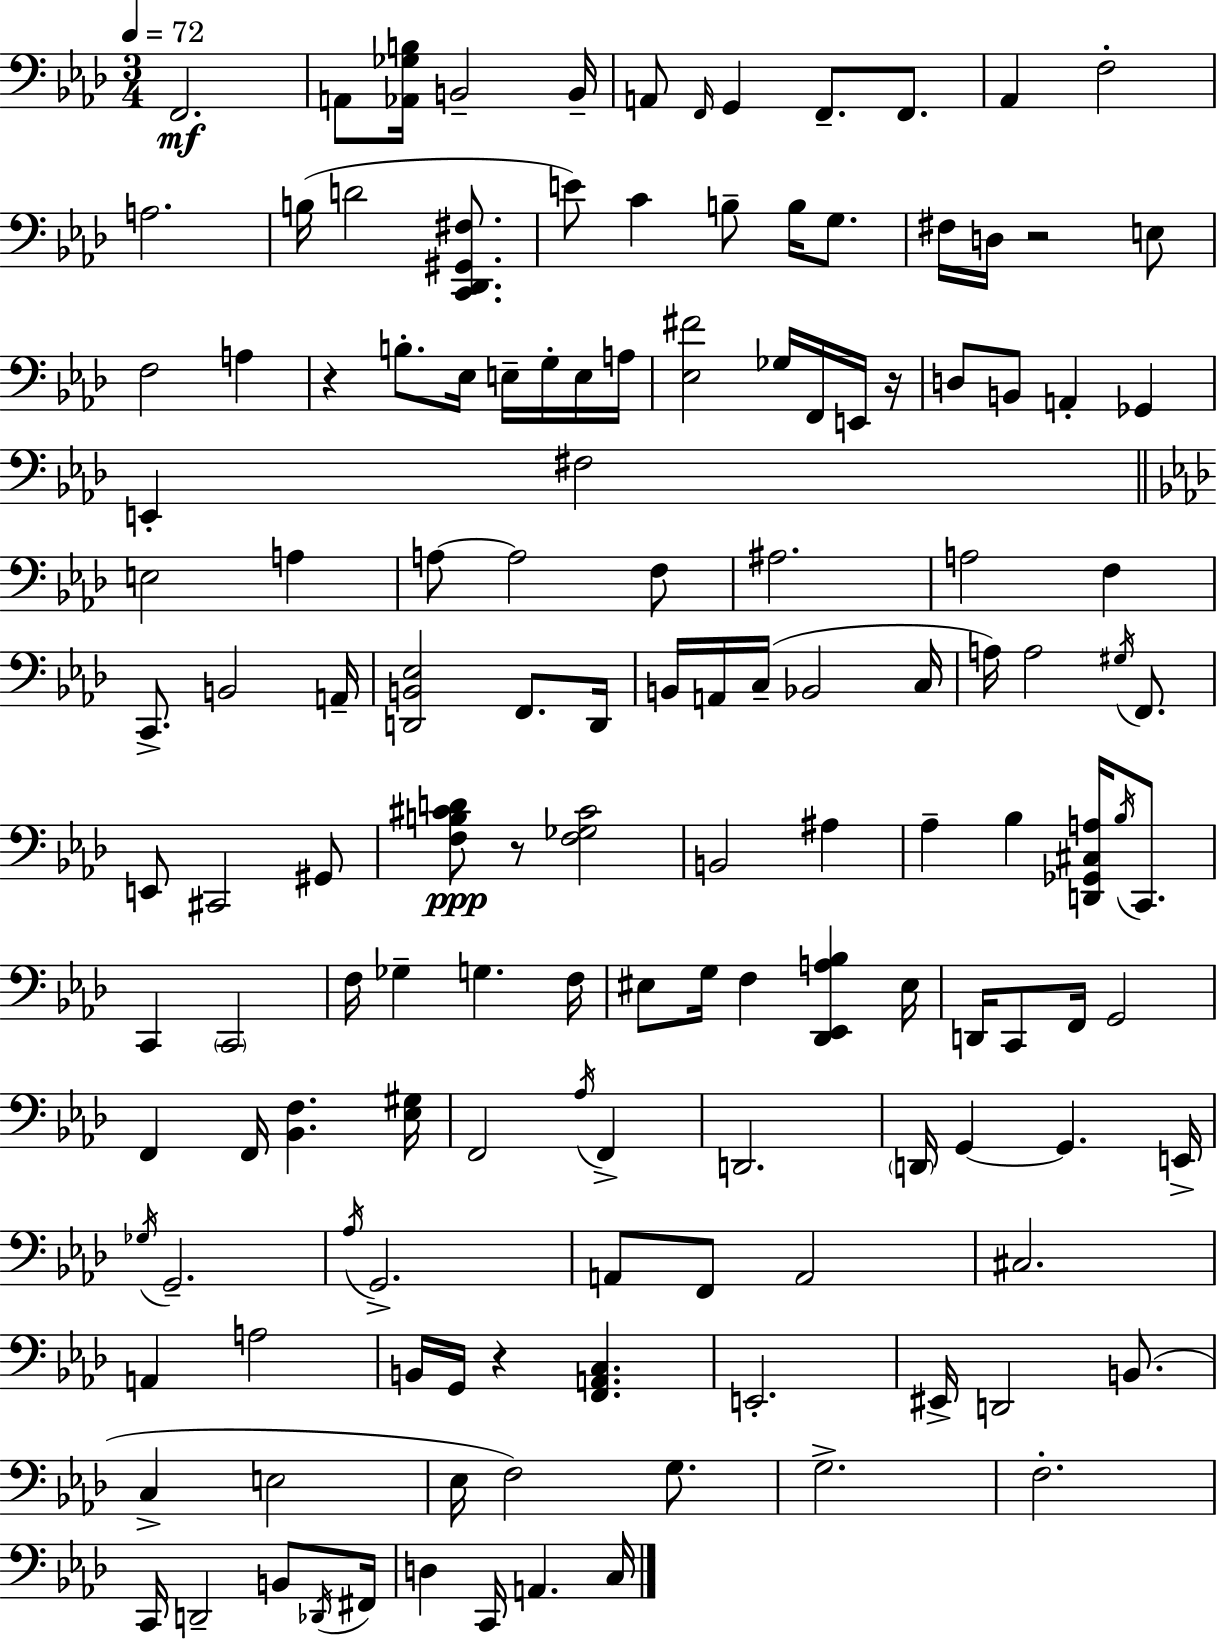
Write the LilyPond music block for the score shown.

{
  \clef bass
  \numericTimeSignature
  \time 3/4
  \key f \minor
  \tempo 4 = 72
  f,2.\mf | a,8 <aes, ges b>16 b,2-- b,16-- | a,8 \grace { f,16 } g,4 f,8.-- f,8. | aes,4 f2-. | \break a2. | b16( d'2 <c, des, gis, fis>8. | e'8) c'4 b8-- b16 g8. | fis16 d16 r2 e8 | \break f2 a4 | r4 b8.-. ees16 e16-- g16-. e16 a16 | <ees fis'>2 ges16 f,16 e,16 r16 | d8 b,8 a,4-. ges,4 | \break e,4-. fis2 | \bar "||" \break \key aes \major e2 a4 | a8~ a2 f8 | ais2. | a2 f4 | \break c,8.-> b,2 a,16-- | <d, b, ees>2 f,8. d,16 | b,16 a,16 c16--( bes,2 c16 | a16) a2 \acciaccatura { gis16 } f,8. | \break e,8 cis,2 gis,8 | <f b cis' d'>8\ppp r8 <f ges cis'>2 | b,2 ais4 | aes4-- bes4 <d, ges, cis a>16 \acciaccatura { bes16 } c,8. | \break c,4 \parenthesize c,2 | f16 ges4-- g4. f16 | eis8 g16 f4 <des, ees, a bes>4 eis16 | d,16 c,8 f,16 g,2 | \break f,4 f,16 <bes, f>4. <ees gis>16 | f,2 \acciaccatura { aes16 } f,4-> | d,2. | \parenthesize d,16 g,4~ g,4. e,16-> | \break \acciaccatura { ges16 } g,2.-- | \acciaccatura { aes16 } g,2.-> | a,8 f,8 a,2 | cis2. | \break a,4 a2 | b,16 g,16 r4 <f, a, c>4. | e,2.-. | eis,16-> d,2 b,8.( | \break c4-> e2 | ees16 f2) g8. | g2.-> | f2.-. | \break c,16 d,2-- b,8 \acciaccatura { des,16 } fis,16 | d4 c,16 a,4. c16 | \bar "|."
}